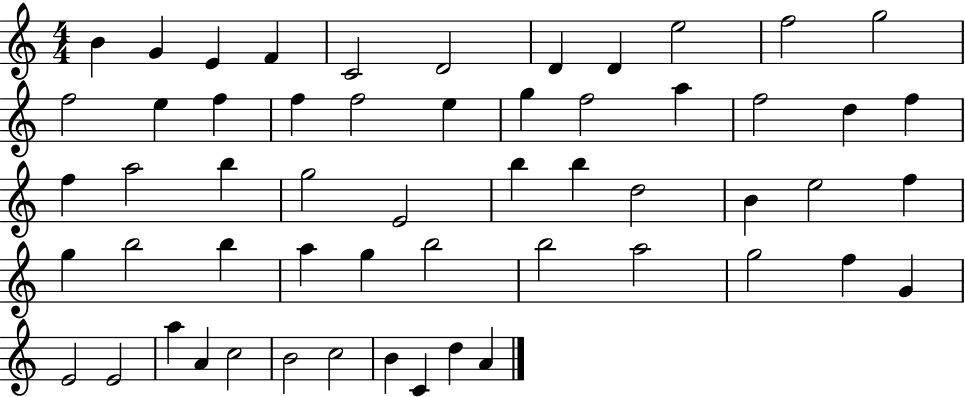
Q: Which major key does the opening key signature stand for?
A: C major